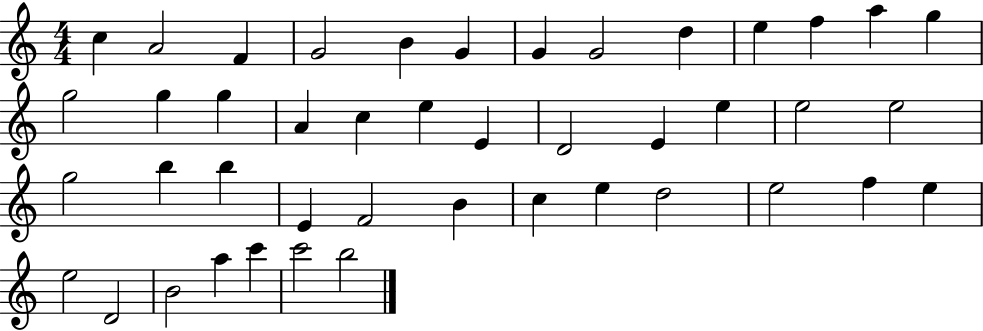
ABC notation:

X:1
T:
M:4/4
L:1/8
K:C
c2 A4 F2 | G4 B2 G2 | G2 G4 d2 | e2 f2 a2 g2 |
g4 g2 g2 | A2 c2 e2 E2 | D4 E2 e2 | e4 e4 |
g4 b2 b2 | E2 F4 B2 | c2 e2 d4 | e4 f2 e2 |
e4 D4 | B4 a2 c'2 | c'4 b4 |]